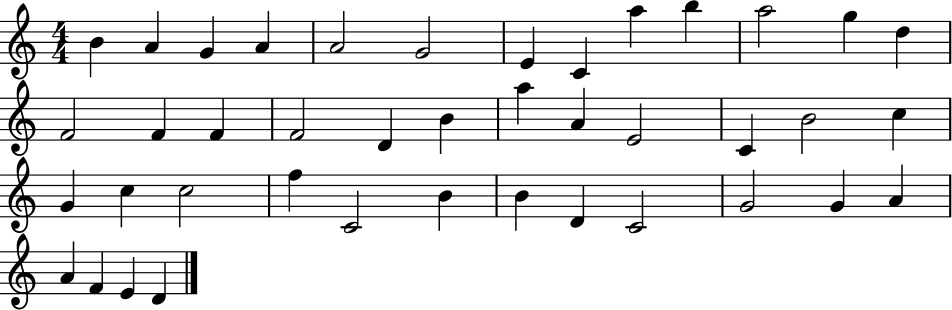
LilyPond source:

{
  \clef treble
  \numericTimeSignature
  \time 4/4
  \key c \major
  b'4 a'4 g'4 a'4 | a'2 g'2 | e'4 c'4 a''4 b''4 | a''2 g''4 d''4 | \break f'2 f'4 f'4 | f'2 d'4 b'4 | a''4 a'4 e'2 | c'4 b'2 c''4 | \break g'4 c''4 c''2 | f''4 c'2 b'4 | b'4 d'4 c'2 | g'2 g'4 a'4 | \break a'4 f'4 e'4 d'4 | \bar "|."
}